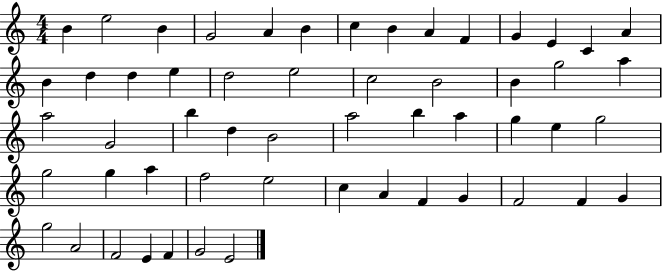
{
  \clef treble
  \numericTimeSignature
  \time 4/4
  \key c \major
  b'4 e''2 b'4 | g'2 a'4 b'4 | c''4 b'4 a'4 f'4 | g'4 e'4 c'4 a'4 | \break b'4 d''4 d''4 e''4 | d''2 e''2 | c''2 b'2 | b'4 g''2 a''4 | \break a''2 g'2 | b''4 d''4 b'2 | a''2 b''4 a''4 | g''4 e''4 g''2 | \break g''2 g''4 a''4 | f''2 e''2 | c''4 a'4 f'4 g'4 | f'2 f'4 g'4 | \break g''2 a'2 | f'2 e'4 f'4 | g'2 e'2 | \bar "|."
}